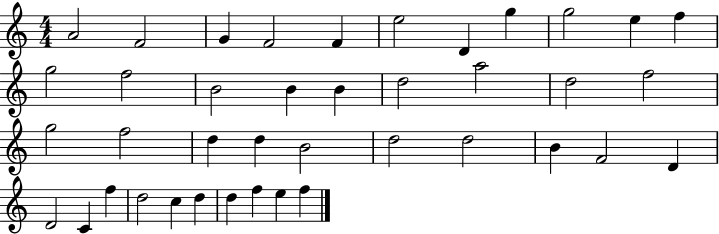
{
  \clef treble
  \numericTimeSignature
  \time 4/4
  \key c \major
  a'2 f'2 | g'4 f'2 f'4 | e''2 d'4 g''4 | g''2 e''4 f''4 | \break g''2 f''2 | b'2 b'4 b'4 | d''2 a''2 | d''2 f''2 | \break g''2 f''2 | d''4 d''4 b'2 | d''2 d''2 | b'4 f'2 d'4 | \break d'2 c'4 f''4 | d''2 c''4 d''4 | d''4 f''4 e''4 f''4 | \bar "|."
}